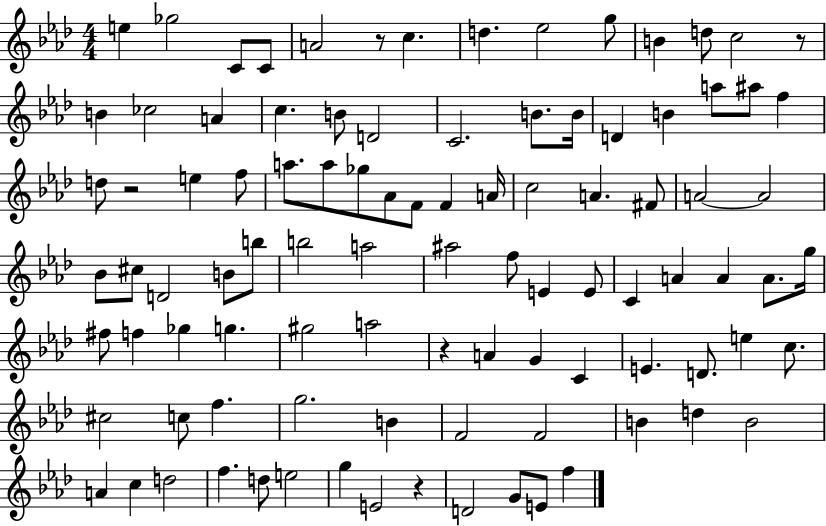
E5/q Gb5/h C4/e C4/e A4/h R/e C5/q. D5/q. Eb5/h G5/e B4/q D5/e C5/h R/e B4/q Cb5/h A4/q C5/q. B4/e D4/h C4/h. B4/e. B4/s D4/q B4/q A5/e A#5/e F5/q D5/e R/h E5/q F5/e A5/e. A5/e Gb5/e Ab4/e F4/e F4/q A4/s C5/h A4/q. F#4/e A4/h A4/h Bb4/e C#5/e D4/h B4/e B5/e B5/h A5/h A#5/h F5/e E4/q E4/e C4/q A4/q A4/q A4/e. G5/s F#5/e F5/q Gb5/q G5/q. G#5/h A5/h R/q A4/q G4/q C4/q E4/q. D4/e. E5/q C5/e. C#5/h C5/e F5/q. G5/h. B4/q F4/h F4/h B4/q D5/q B4/h A4/q C5/q D5/h F5/q. D5/e E5/h G5/q E4/h R/q D4/h G4/e E4/e F5/q